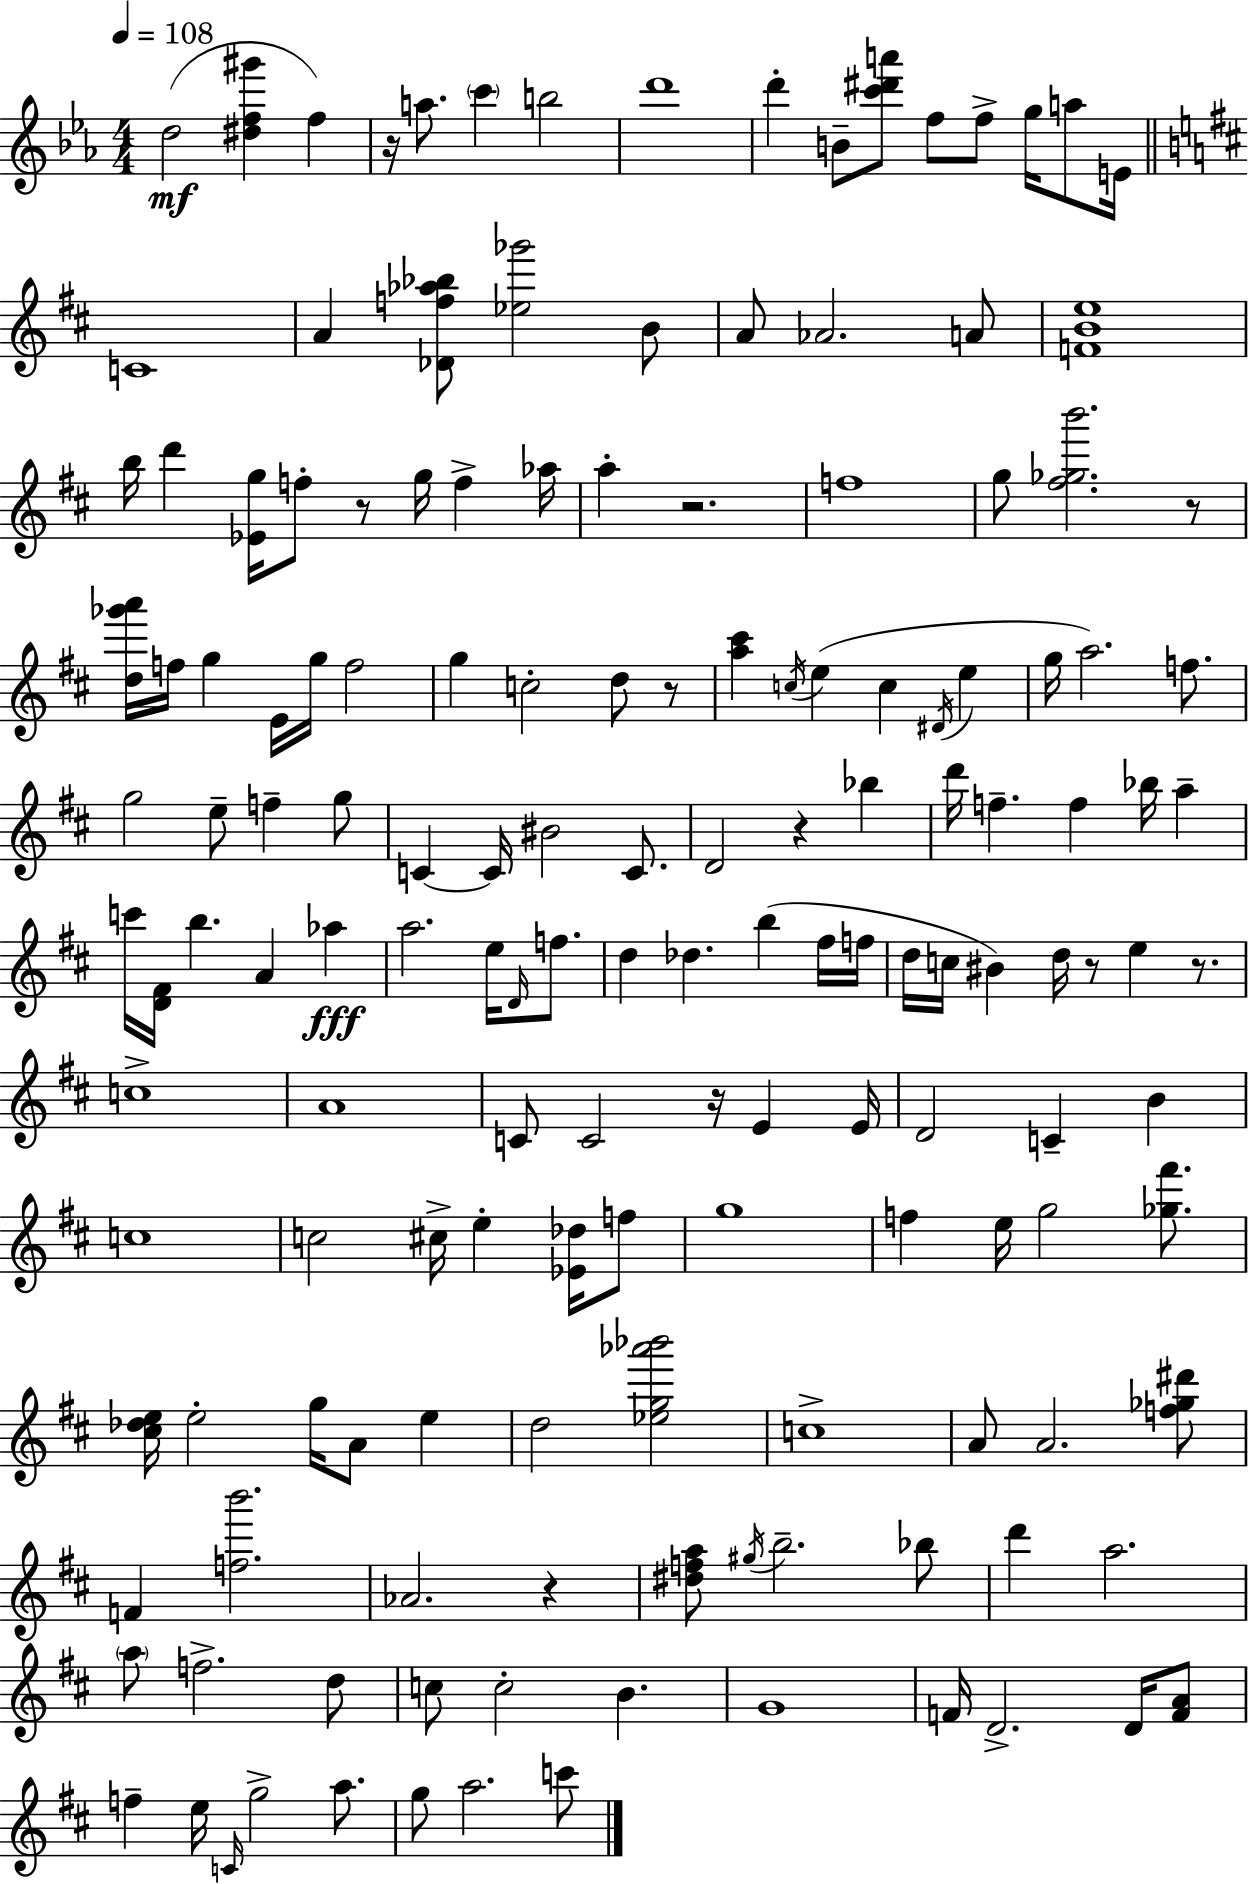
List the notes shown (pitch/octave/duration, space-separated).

D5/h [D#5,F5,G#6]/q F5/q R/s A5/e. C6/q B5/h D6/w D6/q B4/e [C6,D#6,A6]/e F5/e F5/e G5/s A5/e E4/s C4/w A4/q [Db4,F5,Ab5,Bb5]/e [Eb5,Gb6]/h B4/e A4/e Ab4/h. A4/e [F4,B4,E5]/w B5/s D6/q [Eb4,G5]/s F5/e R/e G5/s F5/q Ab5/s A5/q R/h. F5/w G5/e [F#5,Gb5,B6]/h. R/e [D5,Gb6,A6]/s F5/s G5/q E4/s G5/s F5/h G5/q C5/h D5/e R/e [A5,C#6]/q {C5/s} E5/q C5/q {D#4/s} E5/q G5/s A5/h. F5/e. G5/h E5/e F5/q G5/e C4/q C4/s B#4/h C4/e. D4/h R/q Bb5/q D6/s F5/q. F5/q Bb5/s A5/q C6/s [D4,F#4]/s B5/q. A4/q Ab5/q A5/h. E5/s {D4/s} F5/e. D5/q Db5/q. B5/q F#5/s F5/s D5/s C5/s B#4/q D5/s R/e E5/q R/e. C5/w A4/w C4/e C4/h R/s E4/q E4/s D4/h C4/q B4/q C5/w C5/h C#5/s E5/q [Eb4,Db5]/s F5/e G5/w F5/q E5/s G5/h [Gb5,F#6]/e. [C#5,Db5,E5]/s E5/h G5/s A4/e E5/q D5/h [Eb5,G5,Ab6,Bb6]/h C5/w A4/e A4/h. [F5,Gb5,D#6]/e F4/q [F5,B6]/h. Ab4/h. R/q [D#5,F5,A5]/e {G#5/s} B5/h. Bb5/e D6/q A5/h. A5/e F5/h. D5/e C5/e C5/h B4/q. G4/w F4/s D4/h. D4/s [F4,A4]/e F5/q E5/s {C4/s} G5/h A5/e. G5/e A5/h. C6/e